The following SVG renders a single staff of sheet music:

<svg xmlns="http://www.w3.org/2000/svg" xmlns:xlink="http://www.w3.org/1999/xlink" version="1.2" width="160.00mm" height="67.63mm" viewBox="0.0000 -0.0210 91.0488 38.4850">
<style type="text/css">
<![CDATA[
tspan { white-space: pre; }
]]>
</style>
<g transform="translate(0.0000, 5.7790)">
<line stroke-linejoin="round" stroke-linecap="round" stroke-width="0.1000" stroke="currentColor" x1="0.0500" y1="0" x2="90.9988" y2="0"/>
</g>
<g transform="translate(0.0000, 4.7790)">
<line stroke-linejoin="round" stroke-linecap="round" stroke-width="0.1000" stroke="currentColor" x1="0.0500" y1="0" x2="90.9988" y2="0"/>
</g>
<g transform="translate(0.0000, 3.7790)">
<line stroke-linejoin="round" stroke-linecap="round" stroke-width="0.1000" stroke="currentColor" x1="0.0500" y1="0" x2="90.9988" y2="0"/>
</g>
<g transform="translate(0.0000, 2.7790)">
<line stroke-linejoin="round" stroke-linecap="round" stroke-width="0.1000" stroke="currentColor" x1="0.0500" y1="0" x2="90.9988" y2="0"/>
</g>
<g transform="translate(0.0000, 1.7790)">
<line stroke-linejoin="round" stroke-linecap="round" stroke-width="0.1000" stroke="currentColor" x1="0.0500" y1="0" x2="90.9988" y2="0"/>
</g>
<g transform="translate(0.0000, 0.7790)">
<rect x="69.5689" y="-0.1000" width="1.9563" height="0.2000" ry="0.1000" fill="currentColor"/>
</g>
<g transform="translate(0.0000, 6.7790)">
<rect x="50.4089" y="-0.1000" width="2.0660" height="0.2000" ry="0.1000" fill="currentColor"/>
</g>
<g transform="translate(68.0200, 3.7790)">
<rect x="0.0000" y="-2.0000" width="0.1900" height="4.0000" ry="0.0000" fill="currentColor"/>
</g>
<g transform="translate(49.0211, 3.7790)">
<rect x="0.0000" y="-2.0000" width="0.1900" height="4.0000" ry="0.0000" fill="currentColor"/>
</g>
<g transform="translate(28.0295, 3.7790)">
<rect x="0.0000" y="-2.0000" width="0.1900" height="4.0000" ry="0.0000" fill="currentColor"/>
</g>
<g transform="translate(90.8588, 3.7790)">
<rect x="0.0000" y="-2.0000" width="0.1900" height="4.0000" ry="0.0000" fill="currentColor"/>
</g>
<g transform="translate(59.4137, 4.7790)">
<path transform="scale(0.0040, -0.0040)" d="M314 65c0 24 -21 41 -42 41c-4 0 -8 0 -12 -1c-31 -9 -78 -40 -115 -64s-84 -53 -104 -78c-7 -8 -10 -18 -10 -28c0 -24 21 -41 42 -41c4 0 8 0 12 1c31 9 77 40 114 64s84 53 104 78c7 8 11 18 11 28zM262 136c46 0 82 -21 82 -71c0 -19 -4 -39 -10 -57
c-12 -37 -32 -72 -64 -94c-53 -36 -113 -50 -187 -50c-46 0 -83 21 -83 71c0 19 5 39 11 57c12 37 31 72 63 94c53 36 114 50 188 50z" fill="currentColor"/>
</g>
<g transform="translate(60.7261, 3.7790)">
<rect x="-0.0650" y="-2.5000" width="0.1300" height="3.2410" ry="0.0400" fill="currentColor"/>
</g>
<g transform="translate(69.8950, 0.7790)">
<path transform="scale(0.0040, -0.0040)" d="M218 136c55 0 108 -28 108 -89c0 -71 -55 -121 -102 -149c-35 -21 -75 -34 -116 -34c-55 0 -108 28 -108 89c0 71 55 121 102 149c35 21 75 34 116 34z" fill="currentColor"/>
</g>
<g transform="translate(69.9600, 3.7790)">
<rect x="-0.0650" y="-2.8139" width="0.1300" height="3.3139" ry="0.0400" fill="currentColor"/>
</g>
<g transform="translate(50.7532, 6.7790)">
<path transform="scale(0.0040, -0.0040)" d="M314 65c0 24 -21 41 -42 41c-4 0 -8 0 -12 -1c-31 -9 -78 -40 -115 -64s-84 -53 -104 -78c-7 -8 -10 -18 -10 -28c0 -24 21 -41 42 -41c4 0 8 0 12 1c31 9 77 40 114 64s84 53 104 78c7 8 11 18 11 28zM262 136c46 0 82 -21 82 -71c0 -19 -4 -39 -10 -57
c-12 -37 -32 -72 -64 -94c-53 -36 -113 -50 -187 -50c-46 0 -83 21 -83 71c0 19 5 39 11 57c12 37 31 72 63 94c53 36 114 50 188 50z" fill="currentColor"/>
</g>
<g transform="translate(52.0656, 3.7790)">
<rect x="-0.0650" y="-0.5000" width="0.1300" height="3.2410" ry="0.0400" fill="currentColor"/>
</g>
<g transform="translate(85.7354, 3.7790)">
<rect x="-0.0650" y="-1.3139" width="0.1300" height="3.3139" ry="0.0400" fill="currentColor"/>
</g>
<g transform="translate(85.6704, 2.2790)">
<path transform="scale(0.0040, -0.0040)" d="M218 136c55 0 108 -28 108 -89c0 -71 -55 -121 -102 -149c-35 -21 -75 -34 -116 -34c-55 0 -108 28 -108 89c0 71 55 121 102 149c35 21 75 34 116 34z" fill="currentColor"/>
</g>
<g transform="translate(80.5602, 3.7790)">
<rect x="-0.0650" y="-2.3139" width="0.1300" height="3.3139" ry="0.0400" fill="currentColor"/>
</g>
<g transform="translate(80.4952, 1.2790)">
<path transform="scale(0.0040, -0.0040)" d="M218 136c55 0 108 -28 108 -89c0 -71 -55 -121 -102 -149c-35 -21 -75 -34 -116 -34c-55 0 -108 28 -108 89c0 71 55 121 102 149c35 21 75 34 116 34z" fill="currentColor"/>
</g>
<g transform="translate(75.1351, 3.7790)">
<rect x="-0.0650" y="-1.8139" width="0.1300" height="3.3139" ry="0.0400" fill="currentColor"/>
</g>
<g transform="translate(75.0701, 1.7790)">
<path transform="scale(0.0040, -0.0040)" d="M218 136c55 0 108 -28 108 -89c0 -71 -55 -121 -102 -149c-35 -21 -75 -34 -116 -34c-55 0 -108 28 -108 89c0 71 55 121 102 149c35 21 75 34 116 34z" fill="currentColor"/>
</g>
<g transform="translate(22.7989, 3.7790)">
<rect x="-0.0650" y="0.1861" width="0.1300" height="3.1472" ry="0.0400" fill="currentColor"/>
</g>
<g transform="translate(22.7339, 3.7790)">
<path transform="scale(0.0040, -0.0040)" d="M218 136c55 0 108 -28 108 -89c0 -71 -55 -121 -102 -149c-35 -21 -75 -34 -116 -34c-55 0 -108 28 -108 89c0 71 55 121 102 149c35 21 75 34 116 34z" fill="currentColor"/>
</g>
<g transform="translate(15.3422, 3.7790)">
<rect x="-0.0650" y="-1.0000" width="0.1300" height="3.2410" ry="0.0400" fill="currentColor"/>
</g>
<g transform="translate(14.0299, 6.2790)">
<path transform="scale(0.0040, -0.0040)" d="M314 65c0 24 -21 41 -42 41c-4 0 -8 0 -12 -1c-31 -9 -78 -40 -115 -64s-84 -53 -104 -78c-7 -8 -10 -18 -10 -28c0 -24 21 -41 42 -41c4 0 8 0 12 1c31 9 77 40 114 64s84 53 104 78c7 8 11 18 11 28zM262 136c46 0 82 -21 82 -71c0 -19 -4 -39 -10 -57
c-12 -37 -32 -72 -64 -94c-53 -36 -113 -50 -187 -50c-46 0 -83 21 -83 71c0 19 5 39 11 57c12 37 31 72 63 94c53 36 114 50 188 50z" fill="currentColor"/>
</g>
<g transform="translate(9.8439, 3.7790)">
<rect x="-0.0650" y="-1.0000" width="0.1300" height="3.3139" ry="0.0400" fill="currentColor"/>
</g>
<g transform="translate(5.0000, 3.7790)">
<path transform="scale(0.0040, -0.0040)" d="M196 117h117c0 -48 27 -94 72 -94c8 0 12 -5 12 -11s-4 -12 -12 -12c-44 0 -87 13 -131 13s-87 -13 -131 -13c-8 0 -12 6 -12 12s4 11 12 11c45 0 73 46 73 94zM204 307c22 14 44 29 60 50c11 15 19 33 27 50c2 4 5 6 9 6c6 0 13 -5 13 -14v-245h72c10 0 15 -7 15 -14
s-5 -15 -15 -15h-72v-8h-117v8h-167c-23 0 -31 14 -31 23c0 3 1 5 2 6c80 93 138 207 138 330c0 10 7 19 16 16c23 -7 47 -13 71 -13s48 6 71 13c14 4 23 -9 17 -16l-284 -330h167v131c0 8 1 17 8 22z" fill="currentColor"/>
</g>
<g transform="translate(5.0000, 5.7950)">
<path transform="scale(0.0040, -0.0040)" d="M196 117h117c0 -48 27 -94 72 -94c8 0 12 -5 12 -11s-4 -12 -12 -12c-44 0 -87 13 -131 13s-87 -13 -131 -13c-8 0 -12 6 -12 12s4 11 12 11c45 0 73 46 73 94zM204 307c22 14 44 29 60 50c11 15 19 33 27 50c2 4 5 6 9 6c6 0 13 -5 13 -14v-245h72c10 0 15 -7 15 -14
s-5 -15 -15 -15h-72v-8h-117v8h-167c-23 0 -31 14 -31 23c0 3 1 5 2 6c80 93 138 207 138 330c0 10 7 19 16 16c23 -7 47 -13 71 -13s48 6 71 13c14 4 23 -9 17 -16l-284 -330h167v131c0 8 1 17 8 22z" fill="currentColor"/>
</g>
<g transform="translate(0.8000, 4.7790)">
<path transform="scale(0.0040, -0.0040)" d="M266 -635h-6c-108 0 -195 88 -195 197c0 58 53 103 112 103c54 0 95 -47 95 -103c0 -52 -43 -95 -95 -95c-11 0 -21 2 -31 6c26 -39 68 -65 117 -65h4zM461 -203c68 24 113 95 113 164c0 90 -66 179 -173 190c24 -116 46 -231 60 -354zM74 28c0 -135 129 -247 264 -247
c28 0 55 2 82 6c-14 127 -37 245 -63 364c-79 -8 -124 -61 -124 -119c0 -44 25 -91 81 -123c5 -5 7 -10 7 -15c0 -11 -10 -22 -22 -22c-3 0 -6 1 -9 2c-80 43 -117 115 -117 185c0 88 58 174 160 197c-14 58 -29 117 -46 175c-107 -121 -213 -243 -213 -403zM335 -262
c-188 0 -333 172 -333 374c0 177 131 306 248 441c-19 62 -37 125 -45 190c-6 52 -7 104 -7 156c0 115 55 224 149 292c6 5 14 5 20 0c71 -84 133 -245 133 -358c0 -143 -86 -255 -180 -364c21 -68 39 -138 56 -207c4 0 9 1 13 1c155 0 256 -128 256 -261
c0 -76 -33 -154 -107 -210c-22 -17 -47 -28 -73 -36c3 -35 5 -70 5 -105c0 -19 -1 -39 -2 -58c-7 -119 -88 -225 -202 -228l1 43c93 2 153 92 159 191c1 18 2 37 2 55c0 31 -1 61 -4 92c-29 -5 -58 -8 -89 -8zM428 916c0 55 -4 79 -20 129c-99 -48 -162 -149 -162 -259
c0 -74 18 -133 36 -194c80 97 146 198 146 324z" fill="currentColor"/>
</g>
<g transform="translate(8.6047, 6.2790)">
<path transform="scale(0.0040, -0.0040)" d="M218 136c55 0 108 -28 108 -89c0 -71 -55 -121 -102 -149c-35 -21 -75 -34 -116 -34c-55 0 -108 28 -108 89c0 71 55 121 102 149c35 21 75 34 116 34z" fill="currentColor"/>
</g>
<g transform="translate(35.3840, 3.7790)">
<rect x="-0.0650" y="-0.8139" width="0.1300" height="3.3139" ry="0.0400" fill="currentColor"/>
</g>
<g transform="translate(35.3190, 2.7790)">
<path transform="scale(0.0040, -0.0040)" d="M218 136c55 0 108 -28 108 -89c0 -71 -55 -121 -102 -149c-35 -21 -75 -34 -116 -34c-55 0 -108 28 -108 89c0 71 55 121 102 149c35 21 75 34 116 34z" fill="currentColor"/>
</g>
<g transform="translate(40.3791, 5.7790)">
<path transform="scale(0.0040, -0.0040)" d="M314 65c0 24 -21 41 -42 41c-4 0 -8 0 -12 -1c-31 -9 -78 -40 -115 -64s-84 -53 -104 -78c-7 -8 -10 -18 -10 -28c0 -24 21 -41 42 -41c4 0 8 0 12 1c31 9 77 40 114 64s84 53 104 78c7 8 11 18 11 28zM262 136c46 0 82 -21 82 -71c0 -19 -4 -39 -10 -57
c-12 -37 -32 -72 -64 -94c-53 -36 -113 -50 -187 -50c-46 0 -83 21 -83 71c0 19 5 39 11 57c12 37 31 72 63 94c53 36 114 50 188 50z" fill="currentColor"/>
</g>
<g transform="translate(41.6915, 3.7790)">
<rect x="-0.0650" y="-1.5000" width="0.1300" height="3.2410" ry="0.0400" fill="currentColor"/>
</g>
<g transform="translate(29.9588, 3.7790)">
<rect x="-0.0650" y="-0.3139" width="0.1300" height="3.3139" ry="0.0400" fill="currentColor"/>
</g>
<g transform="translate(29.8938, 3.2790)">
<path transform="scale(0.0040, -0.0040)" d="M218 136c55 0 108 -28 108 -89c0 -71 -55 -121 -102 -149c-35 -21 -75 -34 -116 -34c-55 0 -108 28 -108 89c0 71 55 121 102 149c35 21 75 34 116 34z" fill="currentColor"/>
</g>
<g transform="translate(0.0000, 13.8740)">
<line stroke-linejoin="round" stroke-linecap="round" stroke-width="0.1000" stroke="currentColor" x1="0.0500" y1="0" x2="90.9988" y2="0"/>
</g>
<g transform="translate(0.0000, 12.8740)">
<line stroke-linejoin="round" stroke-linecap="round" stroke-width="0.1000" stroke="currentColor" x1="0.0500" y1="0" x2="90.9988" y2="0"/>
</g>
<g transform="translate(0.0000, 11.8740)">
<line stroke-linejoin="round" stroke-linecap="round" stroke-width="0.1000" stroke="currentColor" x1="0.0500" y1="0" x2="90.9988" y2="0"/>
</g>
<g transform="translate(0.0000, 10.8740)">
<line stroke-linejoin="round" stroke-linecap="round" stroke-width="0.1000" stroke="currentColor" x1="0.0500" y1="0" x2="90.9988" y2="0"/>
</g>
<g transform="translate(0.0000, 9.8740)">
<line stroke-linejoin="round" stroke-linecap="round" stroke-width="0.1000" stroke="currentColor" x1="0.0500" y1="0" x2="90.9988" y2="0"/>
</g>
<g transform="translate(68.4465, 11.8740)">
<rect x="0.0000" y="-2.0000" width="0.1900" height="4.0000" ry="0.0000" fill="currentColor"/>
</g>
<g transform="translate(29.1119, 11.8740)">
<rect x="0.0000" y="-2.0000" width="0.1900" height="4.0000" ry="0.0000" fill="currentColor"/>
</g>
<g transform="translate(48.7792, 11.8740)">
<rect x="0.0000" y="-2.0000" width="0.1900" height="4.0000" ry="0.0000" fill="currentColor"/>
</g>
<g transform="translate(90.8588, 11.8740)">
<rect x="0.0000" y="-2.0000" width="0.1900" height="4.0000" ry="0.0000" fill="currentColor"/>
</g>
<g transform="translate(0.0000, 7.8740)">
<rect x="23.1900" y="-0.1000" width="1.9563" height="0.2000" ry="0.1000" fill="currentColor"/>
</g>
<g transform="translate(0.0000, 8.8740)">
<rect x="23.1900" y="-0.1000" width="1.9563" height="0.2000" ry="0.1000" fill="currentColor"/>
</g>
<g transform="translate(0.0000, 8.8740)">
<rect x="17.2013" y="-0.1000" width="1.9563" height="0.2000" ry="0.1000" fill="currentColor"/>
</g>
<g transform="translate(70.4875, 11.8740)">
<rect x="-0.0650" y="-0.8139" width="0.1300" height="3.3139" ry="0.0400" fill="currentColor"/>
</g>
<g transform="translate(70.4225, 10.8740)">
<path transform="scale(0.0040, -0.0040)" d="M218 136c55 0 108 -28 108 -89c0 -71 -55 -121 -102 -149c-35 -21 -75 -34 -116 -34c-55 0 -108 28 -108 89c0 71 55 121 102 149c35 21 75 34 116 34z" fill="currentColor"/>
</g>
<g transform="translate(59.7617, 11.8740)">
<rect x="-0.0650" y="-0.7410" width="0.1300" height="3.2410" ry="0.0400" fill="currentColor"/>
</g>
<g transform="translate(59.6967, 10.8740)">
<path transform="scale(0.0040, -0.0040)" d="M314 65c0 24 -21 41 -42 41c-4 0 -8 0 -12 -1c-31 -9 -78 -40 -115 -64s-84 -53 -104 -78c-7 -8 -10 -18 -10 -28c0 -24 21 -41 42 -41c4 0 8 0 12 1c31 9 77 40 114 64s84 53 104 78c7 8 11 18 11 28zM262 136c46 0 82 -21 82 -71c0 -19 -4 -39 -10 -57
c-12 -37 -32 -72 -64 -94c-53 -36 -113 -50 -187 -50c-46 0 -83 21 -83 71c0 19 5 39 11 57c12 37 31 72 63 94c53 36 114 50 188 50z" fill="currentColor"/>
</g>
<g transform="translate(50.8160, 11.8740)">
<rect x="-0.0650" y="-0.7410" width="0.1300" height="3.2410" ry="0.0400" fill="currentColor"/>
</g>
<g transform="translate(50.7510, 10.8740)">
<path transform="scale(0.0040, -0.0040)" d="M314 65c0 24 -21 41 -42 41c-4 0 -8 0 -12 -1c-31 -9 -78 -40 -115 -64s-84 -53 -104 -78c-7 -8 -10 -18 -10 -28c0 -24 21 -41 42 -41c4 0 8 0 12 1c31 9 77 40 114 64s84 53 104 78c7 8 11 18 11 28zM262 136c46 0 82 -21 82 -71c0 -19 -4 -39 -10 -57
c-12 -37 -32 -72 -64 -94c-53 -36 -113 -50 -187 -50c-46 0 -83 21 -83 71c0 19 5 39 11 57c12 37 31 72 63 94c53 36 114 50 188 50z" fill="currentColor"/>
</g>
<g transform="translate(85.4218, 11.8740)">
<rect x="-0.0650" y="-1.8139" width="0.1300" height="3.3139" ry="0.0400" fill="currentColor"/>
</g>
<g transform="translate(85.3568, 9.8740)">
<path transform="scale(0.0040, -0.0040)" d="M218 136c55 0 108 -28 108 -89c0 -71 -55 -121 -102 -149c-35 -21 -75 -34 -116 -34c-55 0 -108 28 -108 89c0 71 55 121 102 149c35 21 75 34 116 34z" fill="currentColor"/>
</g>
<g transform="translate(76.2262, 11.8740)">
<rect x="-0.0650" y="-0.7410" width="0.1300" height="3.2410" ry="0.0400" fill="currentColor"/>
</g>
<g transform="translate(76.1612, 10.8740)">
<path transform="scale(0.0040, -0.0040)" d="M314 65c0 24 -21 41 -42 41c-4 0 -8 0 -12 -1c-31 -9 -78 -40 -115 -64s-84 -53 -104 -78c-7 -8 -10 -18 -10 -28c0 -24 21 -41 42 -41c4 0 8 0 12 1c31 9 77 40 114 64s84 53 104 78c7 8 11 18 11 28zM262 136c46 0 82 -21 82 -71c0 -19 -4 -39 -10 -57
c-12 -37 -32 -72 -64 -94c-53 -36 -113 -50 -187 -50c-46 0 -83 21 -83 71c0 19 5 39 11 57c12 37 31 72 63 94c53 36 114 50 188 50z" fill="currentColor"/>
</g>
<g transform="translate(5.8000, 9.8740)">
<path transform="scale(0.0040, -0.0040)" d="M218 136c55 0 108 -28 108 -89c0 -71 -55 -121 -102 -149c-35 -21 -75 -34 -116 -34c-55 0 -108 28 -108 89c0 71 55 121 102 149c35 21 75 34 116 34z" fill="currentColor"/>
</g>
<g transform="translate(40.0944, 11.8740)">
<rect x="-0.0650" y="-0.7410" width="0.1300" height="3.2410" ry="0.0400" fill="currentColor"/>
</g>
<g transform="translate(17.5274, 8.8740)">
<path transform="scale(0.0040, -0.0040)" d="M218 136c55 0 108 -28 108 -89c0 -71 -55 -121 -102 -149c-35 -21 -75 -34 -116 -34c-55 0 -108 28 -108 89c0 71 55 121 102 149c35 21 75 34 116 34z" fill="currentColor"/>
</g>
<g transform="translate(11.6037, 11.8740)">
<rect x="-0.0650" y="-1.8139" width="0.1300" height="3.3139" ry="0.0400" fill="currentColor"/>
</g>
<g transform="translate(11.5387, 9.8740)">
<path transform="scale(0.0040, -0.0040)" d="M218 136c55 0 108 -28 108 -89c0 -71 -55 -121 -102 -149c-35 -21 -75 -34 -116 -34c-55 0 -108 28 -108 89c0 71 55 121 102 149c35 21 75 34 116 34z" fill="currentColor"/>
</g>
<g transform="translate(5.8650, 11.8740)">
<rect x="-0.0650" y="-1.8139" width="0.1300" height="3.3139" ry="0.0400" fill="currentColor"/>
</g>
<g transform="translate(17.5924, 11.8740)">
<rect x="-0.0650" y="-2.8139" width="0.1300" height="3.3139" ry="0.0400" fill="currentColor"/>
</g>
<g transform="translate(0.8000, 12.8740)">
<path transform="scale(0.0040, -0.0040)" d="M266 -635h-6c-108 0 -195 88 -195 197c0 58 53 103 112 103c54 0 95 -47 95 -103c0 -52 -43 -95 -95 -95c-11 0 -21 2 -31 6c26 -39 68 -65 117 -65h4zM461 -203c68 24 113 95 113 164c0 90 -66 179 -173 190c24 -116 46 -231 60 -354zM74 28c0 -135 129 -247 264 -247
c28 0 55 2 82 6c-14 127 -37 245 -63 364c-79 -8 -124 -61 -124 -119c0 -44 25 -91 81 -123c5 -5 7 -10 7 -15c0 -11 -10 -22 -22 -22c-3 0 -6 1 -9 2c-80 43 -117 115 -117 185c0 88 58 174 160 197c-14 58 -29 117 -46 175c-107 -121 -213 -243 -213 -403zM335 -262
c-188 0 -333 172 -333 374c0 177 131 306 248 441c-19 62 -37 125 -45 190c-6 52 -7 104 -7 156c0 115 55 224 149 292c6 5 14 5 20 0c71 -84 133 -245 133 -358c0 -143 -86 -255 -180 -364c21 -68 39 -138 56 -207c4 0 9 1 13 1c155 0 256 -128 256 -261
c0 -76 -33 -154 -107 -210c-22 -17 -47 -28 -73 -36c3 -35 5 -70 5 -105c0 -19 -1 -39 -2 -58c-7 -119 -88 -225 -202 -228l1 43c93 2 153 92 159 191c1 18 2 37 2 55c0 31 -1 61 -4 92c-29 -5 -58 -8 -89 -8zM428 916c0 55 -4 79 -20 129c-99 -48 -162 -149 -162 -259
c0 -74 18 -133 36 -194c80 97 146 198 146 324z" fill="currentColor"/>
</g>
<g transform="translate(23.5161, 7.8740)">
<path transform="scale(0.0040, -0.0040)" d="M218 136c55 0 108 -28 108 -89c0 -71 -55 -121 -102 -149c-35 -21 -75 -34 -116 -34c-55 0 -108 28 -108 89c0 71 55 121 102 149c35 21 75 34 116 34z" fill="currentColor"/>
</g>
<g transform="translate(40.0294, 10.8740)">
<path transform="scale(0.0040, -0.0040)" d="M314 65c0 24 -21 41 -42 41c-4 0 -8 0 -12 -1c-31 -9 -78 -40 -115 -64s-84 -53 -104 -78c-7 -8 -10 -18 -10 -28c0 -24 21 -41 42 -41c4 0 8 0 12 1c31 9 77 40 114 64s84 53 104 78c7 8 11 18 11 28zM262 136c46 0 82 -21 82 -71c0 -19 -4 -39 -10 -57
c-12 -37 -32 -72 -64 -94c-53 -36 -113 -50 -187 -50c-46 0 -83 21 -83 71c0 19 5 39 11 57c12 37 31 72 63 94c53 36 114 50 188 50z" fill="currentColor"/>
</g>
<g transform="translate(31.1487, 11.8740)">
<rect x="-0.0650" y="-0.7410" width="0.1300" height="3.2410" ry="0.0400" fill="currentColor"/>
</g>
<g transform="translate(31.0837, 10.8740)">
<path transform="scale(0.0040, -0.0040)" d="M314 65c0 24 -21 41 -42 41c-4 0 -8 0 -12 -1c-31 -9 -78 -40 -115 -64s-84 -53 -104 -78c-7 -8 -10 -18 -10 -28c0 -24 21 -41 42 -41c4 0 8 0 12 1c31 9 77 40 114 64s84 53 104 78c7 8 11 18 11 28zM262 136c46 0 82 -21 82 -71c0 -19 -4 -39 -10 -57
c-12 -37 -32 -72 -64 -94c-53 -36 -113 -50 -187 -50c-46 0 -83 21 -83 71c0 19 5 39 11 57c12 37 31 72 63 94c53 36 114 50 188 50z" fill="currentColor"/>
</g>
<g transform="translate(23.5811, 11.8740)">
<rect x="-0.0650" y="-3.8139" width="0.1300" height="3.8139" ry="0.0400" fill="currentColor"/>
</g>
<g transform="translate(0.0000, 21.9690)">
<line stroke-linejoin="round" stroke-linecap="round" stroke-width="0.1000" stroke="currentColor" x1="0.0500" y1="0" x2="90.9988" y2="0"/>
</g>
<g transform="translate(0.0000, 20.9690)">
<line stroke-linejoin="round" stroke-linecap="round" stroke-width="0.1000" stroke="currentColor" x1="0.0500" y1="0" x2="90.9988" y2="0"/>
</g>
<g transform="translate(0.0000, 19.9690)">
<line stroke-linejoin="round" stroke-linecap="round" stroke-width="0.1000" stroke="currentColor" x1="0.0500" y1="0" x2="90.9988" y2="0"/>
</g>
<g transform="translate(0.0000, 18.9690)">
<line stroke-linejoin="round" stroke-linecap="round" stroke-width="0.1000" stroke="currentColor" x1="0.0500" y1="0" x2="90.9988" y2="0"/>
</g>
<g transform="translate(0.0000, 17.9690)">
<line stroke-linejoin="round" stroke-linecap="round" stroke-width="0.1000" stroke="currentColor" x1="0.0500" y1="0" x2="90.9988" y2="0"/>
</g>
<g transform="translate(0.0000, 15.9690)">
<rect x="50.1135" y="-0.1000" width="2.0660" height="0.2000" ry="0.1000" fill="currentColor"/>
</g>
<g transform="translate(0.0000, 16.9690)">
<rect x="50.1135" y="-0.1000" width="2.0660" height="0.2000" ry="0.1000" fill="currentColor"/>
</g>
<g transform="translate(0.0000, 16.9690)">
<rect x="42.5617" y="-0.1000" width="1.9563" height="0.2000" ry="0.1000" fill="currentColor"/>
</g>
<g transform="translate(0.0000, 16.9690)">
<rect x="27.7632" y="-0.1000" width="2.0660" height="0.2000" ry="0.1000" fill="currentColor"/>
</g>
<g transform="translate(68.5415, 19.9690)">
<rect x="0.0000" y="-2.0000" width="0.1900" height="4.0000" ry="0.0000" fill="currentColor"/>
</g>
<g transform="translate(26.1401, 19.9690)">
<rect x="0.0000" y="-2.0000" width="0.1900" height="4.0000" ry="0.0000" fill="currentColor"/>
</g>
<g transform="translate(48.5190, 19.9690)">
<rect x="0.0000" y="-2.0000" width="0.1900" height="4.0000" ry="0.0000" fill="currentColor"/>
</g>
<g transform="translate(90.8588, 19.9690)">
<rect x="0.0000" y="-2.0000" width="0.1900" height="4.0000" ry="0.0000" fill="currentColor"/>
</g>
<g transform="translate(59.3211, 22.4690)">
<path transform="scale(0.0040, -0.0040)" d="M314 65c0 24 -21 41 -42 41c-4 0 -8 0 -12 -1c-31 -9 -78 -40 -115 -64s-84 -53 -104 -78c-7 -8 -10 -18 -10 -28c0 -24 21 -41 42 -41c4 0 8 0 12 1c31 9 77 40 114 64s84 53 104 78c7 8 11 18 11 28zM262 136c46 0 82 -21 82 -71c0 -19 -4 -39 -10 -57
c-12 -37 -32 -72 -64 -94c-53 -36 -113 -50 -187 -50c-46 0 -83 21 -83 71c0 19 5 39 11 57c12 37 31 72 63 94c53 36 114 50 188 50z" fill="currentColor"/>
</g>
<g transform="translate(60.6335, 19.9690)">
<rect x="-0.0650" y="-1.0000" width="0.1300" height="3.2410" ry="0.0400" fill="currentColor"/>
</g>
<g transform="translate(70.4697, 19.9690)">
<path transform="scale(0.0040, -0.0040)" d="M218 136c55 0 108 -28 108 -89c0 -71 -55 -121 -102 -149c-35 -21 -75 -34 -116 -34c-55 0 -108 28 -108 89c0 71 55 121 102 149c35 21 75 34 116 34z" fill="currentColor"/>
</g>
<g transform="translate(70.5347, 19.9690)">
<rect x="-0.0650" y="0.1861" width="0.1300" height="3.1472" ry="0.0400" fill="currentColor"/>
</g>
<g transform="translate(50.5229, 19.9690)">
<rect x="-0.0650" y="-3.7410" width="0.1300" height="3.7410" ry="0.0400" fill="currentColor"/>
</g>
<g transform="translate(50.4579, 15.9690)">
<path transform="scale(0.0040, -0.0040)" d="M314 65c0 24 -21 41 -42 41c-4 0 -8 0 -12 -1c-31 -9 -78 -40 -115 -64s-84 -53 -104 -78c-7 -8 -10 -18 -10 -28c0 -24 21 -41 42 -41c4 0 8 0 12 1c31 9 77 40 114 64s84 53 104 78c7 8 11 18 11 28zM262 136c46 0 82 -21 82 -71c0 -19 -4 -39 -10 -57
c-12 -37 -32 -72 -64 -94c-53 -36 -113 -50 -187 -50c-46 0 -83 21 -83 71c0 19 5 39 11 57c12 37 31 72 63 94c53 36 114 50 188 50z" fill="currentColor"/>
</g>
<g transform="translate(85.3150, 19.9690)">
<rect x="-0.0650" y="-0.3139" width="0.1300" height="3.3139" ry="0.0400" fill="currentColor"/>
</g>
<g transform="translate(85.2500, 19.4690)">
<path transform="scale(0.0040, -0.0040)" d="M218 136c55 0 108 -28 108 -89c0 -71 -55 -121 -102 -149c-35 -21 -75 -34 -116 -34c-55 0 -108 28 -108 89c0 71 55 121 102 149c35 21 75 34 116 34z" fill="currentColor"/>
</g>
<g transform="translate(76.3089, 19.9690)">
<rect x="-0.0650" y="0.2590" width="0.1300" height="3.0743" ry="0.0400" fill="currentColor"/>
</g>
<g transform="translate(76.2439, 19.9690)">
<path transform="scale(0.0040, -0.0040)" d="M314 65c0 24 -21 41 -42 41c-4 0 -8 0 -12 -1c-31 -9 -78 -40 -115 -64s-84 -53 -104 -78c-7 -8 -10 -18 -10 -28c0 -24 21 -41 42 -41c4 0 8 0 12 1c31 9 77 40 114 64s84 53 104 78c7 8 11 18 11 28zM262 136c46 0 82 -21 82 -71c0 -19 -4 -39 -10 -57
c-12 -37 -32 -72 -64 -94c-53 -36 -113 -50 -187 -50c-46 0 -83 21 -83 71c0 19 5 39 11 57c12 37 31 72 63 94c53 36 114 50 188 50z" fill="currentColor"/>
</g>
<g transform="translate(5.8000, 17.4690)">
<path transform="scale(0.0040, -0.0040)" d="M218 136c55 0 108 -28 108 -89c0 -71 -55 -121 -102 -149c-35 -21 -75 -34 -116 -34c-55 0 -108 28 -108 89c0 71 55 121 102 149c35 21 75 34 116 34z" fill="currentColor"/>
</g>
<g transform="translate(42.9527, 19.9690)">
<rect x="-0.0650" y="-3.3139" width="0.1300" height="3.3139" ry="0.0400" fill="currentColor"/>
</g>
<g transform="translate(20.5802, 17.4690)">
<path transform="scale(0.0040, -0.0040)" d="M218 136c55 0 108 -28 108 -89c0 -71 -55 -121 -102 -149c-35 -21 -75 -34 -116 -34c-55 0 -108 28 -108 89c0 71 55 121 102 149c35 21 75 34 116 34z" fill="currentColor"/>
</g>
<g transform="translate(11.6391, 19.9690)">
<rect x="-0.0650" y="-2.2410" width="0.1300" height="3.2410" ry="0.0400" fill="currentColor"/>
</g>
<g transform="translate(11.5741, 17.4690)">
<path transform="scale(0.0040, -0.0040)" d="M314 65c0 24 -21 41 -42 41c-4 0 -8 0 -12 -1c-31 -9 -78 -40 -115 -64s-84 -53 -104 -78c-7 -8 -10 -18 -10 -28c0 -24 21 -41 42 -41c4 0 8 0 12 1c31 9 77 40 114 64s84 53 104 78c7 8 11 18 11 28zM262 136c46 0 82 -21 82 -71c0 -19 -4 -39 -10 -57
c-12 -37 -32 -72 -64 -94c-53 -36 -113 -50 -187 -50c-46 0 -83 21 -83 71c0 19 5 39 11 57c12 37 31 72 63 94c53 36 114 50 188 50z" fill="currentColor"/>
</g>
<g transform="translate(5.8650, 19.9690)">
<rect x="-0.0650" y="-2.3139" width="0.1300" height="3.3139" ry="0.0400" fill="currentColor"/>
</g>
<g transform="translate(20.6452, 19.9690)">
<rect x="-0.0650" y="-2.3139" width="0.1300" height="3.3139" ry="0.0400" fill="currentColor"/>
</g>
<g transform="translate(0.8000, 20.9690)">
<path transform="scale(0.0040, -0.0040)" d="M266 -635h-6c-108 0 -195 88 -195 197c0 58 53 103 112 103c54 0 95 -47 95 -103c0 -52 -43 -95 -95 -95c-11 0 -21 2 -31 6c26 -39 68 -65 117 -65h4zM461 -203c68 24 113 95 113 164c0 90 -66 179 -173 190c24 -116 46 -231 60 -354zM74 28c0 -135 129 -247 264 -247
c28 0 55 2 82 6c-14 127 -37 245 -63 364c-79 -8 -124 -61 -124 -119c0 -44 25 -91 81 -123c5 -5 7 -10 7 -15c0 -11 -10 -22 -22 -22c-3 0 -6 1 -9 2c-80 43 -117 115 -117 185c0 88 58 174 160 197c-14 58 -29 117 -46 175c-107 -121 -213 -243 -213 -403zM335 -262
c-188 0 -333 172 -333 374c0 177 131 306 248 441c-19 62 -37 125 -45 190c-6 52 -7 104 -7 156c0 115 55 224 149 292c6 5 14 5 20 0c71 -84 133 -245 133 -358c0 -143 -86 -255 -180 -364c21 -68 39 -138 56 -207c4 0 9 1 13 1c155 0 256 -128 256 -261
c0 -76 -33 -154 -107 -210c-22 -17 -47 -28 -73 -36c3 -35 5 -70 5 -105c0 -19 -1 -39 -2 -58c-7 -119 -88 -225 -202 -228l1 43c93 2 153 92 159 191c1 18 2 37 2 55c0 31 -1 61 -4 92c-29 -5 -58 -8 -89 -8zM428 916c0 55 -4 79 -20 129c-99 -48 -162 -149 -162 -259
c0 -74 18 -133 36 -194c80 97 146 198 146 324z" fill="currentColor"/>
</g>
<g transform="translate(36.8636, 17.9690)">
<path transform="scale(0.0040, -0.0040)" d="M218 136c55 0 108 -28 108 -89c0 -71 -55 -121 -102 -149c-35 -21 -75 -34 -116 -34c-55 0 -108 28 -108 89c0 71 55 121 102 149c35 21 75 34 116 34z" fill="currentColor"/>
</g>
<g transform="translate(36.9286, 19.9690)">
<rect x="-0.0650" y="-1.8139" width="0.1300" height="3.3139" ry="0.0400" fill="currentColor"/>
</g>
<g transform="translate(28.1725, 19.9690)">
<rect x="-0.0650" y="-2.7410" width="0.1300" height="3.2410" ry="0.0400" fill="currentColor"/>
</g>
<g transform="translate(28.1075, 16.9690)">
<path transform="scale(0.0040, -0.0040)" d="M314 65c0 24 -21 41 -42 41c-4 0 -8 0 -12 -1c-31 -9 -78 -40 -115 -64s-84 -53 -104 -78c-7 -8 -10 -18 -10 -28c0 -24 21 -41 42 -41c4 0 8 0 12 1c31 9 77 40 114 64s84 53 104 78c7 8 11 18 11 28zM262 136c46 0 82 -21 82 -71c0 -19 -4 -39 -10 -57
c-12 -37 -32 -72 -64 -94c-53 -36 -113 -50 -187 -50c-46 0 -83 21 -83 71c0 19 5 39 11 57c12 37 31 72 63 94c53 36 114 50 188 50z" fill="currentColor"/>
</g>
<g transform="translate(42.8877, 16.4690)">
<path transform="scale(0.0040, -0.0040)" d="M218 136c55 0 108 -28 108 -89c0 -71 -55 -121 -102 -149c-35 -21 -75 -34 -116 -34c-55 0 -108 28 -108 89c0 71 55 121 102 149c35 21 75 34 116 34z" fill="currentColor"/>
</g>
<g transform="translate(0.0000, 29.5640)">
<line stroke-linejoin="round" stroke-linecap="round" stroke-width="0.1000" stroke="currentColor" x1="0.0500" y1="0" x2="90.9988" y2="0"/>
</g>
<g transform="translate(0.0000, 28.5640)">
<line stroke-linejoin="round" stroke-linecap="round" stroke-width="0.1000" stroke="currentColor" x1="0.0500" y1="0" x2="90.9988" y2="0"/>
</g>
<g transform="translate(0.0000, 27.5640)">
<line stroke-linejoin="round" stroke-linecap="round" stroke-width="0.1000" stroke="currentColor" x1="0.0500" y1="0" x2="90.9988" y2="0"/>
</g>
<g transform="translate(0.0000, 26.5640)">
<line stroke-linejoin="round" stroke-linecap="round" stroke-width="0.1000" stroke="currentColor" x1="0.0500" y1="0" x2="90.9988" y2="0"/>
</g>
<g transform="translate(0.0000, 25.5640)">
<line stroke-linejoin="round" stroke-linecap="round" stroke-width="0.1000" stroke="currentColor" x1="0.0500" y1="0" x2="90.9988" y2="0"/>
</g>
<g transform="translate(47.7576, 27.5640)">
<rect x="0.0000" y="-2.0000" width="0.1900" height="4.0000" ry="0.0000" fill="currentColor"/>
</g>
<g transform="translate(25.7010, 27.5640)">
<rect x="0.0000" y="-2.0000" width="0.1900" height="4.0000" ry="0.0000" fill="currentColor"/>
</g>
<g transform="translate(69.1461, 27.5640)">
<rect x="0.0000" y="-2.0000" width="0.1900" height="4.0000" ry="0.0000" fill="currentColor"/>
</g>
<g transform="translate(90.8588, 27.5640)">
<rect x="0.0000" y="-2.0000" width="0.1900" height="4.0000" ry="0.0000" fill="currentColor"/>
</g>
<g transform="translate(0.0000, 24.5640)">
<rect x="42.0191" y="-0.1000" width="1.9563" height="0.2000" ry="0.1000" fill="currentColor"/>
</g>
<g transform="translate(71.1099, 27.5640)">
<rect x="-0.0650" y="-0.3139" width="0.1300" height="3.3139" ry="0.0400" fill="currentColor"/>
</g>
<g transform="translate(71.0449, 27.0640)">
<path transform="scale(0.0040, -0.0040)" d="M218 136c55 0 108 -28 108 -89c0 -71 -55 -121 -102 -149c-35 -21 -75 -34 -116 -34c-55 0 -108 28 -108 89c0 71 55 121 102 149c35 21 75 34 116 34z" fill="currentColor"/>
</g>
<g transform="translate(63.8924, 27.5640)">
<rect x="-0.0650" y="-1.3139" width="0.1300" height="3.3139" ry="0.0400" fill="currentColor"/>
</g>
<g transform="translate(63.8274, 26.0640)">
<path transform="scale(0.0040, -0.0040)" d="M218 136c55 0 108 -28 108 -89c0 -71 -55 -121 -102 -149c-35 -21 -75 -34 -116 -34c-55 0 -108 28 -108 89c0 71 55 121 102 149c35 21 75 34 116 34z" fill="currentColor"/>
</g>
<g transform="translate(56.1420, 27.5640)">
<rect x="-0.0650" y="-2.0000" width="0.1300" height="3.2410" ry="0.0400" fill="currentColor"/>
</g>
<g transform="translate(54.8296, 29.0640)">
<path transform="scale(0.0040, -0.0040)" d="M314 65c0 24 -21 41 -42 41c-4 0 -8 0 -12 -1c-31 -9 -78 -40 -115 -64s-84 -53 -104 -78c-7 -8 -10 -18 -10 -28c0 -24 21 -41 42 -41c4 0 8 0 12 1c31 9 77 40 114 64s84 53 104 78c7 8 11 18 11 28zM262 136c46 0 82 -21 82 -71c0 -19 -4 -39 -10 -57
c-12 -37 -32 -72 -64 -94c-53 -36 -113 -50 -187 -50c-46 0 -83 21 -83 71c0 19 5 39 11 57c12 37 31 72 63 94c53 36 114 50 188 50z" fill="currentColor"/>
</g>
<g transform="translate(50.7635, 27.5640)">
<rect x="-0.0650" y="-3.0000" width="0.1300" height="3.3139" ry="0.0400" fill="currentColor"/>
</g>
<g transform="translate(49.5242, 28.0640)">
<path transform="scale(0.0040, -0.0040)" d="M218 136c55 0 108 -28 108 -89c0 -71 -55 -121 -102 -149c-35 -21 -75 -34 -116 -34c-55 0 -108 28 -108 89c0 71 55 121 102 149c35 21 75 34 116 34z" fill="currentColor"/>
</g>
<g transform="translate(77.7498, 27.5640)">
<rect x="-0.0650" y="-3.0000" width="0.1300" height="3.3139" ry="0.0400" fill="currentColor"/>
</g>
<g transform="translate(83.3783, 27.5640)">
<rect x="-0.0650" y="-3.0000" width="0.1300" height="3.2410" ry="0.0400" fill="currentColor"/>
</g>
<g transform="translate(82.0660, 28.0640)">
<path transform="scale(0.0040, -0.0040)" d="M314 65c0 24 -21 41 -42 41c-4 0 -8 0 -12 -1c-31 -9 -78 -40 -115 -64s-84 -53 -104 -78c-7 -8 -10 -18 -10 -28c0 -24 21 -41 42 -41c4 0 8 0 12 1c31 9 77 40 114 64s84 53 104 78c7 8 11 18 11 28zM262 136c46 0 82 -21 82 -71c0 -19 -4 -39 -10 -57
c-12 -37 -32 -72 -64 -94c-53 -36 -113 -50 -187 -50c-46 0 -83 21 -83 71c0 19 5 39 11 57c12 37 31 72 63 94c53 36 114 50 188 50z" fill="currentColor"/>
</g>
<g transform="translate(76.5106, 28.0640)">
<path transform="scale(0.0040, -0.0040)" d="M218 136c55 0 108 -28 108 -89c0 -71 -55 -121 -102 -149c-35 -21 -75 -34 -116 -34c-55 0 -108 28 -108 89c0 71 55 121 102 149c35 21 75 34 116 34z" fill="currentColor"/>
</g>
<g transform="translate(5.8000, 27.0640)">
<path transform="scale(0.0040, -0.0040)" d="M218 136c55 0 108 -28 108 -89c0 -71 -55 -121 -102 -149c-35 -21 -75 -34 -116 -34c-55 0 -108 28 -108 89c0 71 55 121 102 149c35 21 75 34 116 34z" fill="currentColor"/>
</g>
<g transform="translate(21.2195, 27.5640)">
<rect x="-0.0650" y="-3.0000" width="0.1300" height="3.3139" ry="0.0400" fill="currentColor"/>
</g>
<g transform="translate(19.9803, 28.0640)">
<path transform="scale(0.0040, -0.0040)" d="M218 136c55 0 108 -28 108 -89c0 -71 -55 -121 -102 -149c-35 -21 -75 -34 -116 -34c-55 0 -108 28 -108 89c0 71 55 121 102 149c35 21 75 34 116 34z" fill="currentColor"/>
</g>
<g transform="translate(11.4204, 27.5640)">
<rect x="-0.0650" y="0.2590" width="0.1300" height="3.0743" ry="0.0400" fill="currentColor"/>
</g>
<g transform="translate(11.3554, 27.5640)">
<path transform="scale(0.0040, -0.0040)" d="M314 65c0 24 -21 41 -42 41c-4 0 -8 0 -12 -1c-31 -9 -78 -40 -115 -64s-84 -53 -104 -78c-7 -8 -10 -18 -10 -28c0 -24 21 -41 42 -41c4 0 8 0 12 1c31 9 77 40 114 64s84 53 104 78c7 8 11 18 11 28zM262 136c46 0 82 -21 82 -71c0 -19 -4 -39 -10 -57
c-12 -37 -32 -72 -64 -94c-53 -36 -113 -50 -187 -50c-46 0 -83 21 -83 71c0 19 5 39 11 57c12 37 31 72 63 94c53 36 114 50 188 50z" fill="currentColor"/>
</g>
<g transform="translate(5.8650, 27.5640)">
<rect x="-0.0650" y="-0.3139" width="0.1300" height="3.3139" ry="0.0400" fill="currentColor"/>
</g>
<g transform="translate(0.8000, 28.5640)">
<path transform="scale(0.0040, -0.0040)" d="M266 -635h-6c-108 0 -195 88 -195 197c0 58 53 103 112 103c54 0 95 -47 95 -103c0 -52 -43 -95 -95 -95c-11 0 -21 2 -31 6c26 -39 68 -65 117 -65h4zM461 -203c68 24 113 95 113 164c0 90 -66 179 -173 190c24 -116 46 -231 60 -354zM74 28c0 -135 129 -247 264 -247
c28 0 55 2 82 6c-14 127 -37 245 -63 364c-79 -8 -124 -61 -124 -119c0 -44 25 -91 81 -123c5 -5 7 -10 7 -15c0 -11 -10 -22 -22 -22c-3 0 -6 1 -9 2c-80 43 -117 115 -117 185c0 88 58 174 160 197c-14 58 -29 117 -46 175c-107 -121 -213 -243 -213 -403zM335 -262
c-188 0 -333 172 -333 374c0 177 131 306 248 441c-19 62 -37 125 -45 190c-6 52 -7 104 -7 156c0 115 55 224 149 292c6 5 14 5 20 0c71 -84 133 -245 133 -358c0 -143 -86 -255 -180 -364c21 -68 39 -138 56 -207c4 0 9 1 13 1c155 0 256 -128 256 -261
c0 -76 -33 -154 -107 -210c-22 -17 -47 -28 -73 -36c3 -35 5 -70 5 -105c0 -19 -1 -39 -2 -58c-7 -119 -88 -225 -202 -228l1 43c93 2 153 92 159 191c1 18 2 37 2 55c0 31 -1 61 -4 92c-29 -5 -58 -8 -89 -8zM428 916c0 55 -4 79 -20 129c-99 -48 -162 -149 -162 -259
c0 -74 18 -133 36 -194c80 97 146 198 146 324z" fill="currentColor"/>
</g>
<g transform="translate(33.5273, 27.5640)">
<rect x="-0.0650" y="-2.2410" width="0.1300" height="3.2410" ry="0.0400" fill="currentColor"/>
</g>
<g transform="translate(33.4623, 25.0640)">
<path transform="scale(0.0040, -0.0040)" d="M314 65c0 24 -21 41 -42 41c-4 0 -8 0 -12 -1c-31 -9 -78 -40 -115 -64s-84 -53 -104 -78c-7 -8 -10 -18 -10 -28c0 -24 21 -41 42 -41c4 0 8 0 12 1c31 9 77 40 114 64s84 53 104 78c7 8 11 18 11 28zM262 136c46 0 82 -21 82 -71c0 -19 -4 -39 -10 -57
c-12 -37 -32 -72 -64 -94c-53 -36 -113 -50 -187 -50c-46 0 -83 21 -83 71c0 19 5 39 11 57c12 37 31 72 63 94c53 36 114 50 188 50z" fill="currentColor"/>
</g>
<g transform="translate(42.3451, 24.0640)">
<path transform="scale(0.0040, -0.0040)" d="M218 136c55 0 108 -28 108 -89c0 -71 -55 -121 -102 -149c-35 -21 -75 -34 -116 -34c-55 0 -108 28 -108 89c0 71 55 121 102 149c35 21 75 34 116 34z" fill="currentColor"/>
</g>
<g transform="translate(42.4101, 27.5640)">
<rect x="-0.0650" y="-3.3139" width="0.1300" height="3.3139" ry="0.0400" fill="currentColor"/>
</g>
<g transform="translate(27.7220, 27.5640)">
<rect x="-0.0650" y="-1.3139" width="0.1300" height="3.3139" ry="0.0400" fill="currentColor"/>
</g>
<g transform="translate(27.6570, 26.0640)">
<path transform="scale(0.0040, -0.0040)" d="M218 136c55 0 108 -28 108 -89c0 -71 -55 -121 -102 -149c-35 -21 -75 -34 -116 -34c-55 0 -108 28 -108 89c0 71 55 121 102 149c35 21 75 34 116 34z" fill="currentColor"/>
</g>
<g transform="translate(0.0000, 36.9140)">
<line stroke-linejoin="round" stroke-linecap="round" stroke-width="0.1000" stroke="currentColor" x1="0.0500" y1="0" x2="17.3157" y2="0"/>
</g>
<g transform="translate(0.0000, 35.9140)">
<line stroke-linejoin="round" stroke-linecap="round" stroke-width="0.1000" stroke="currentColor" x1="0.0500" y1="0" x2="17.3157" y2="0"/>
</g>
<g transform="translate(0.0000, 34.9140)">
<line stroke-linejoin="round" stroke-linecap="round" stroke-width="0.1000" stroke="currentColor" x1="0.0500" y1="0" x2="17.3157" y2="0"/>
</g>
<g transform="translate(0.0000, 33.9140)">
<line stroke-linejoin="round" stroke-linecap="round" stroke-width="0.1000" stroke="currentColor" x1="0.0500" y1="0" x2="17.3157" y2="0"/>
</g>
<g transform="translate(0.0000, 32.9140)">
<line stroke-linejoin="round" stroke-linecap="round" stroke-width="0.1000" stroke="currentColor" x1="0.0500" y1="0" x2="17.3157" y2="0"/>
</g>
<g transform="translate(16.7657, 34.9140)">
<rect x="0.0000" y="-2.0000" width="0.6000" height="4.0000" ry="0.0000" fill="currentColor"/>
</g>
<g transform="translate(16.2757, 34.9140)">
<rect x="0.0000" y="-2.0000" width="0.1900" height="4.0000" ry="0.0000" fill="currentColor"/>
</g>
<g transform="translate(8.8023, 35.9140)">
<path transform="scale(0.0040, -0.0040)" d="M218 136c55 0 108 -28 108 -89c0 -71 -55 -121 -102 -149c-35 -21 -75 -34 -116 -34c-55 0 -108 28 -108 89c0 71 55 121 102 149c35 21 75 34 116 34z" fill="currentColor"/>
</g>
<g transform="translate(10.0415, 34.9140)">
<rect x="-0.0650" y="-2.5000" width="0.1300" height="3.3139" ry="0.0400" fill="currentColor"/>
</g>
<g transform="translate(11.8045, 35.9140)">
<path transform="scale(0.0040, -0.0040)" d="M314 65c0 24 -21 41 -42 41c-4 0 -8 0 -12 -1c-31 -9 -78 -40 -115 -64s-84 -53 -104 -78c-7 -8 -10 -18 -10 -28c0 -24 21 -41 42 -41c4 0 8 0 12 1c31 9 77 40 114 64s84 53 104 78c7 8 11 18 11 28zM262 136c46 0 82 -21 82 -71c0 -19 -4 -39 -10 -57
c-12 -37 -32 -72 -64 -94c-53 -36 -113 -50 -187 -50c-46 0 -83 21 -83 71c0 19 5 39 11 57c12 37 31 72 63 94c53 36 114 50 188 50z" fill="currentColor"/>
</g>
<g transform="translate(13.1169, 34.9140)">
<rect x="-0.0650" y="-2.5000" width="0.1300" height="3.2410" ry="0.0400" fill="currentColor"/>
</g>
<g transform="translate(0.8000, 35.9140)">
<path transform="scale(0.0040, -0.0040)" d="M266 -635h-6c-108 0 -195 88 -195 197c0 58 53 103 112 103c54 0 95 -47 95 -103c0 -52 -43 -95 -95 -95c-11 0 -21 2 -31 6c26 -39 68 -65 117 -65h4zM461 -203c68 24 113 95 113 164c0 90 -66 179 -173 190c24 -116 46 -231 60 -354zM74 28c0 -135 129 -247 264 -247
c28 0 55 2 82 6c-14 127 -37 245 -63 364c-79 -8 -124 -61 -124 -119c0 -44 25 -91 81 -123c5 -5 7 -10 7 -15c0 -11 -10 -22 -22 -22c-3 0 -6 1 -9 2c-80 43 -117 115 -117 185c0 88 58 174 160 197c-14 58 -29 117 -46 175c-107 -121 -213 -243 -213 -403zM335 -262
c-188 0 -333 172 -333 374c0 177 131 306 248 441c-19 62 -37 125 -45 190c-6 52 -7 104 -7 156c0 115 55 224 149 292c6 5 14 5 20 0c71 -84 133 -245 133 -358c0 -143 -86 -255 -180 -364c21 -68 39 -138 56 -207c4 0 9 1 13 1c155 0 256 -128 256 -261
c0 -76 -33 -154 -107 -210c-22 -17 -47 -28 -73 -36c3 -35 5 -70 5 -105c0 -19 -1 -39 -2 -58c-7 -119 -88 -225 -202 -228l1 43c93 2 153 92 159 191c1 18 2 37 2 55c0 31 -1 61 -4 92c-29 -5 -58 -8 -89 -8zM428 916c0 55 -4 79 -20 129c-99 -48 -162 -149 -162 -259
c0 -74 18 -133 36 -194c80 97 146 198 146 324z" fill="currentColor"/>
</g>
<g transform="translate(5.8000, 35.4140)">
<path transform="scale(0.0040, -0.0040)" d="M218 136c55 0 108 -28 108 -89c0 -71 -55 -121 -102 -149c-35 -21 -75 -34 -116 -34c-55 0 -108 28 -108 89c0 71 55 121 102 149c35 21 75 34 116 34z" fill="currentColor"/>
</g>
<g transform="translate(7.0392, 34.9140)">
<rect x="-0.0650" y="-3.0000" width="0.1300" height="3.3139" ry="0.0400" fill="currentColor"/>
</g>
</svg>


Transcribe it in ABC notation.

X:1
T:
M:4/4
L:1/8
K:C
D2 D4 B2 | c2 d2 E4 | C4 G4 | a2 f2 g2 e2 |
f2 f2 a2 c'2 | d4 d4 | d4 d4 | d2 d4 f2 |
g2 g4 g2 | a4 f2 b2 | c'4 D4 | B2 B4 c2 |
c2 B4 A2 | e2 g4 b2 | A2 F4 e2 | c2 A2 A4 |
A2 G2 G4 |]